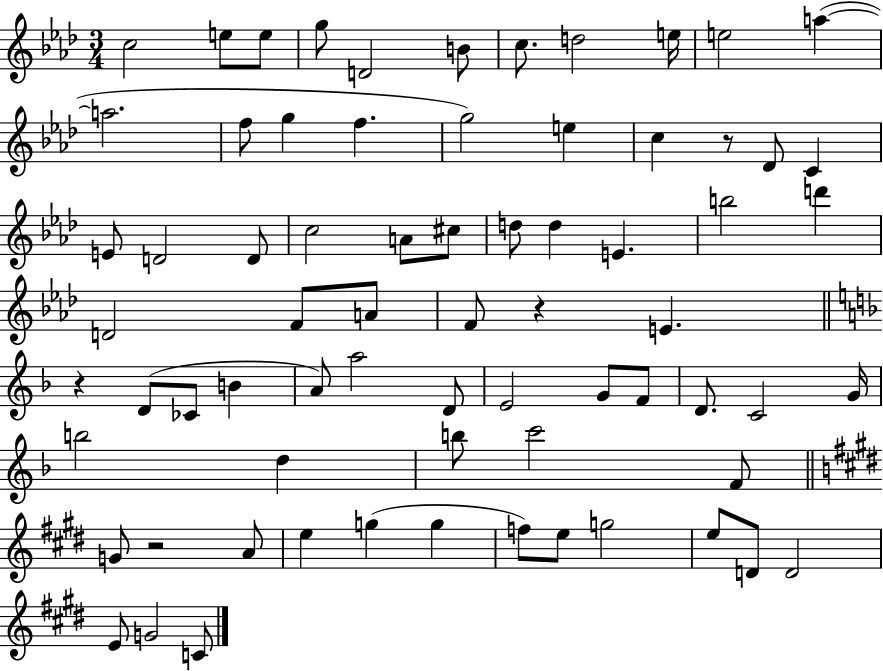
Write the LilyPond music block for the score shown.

{
  \clef treble
  \numericTimeSignature
  \time 3/4
  \key aes \major
  c''2 e''8 e''8 | g''8 d'2 b'8 | c''8. d''2 e''16 | e''2 a''4~( | \break a''2. | f''8 g''4 f''4. | g''2) e''4 | c''4 r8 des'8 c'4 | \break e'8 d'2 d'8 | c''2 a'8 cis''8 | d''8 d''4 e'4. | b''2 d'''4 | \break d'2 f'8 a'8 | f'8 r4 e'4. | \bar "||" \break \key f \major r4 d'8( ces'8 b'4 | a'8) a''2 d'8 | e'2 g'8 f'8 | d'8. c'2 g'16 | \break b''2 d''4 | b''8 c'''2 f'8 | \bar "||" \break \key e \major g'8 r2 a'8 | e''4 g''4( g''4 | f''8) e''8 g''2 | e''8 d'8 d'2 | \break e'8 g'2 c'8 | \bar "|."
}